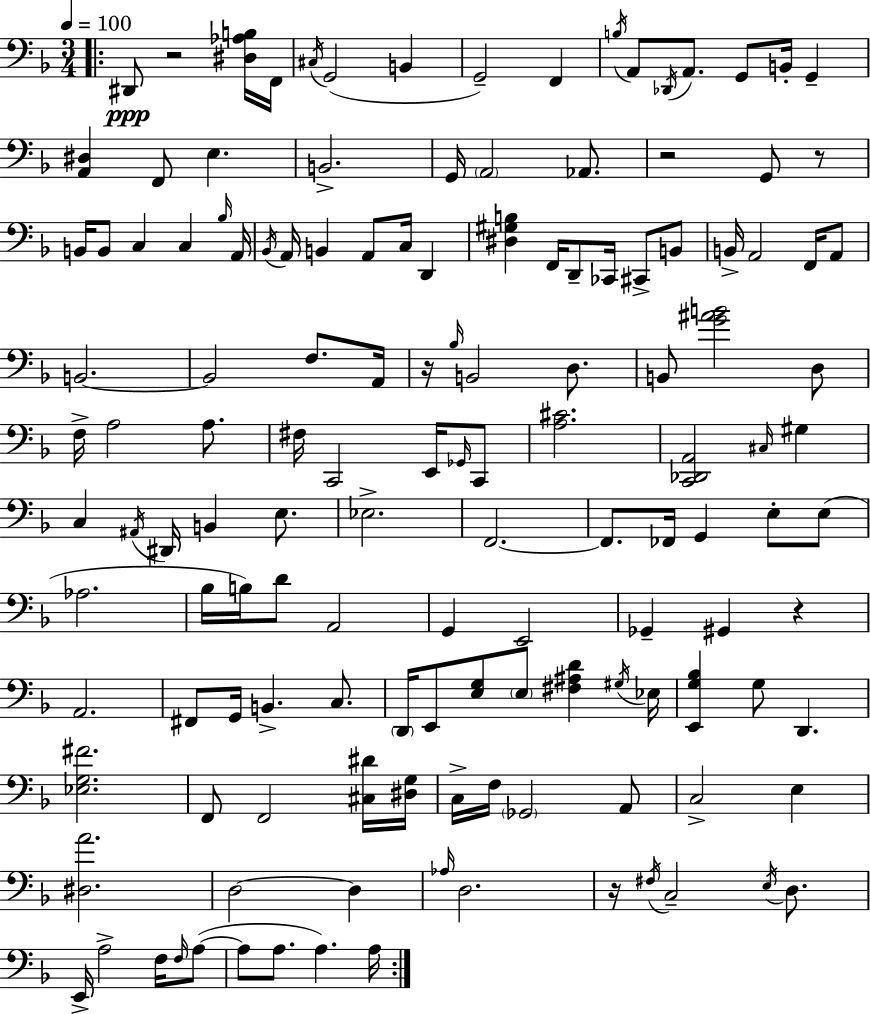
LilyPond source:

{
  \clef bass
  \numericTimeSignature
  \time 3/4
  \key f \major
  \tempo 4 = 100
  \repeat volta 2 { \bar ".|:" dis,8\ppp r2 <dis aes b>16 f,16 | \acciaccatura { cis16 }( g,2 b,4 | g,2--) f,4 | \acciaccatura { b16 } a,8 \acciaccatura { des,16 } a,8. g,8 b,16-. g,4-- | \break <a, dis>4 f,8 e4. | b,2.-> | g,16 \parenthesize a,2 aes,8. | r2 g,8 r8 | \break b,16 b,8 c4 c4 \grace { bes16 } a,16 | \acciaccatura { bes,16 } a,16 b,4 a,8 c16 d,4 | <dis gis b>4 f,16 d,8-- ces,16 cis,8-> b,8 | b,16-> a,2 f,16 a,8 | \break b,2.~ | b,2 f8. a,16 | r16 \grace { bes16 } b,2 d8. | b,8 <g' ais' b'>2 d8 | \break f16-> a2 a8. | fis16 c,2 e,16 \grace { ges,16 } c,8 | <a cis'>2. | <c, des, a,>2 \grace { cis16 } gis4 | \break c4 \acciaccatura { ais,16 } dis,16 b,4 e8. | ees2.-> | f,2.~ | f,8. fes,16 g,4 e8-. e8( | \break aes2. | bes16 b16) d'8 a,2 | g,4 e,2 | ges,4-- gis,4 r4 | \break a,2. | fis,8 g,16 b,4.-> c8. | \parenthesize d,16 e,8 <e g>8 \parenthesize e8 <fis ais d'>4 \acciaccatura { gis16 } ees16 | <e, g bes>4 g8 d,4. | \break <ees g fis'>2. | f,8 f,2 <cis dis'>16 <dis g>16 | c16-> f16 \parenthesize ges,2 a,8 | c2-> e4 | \break <dis a'>2. | d2~ d4 | \grace { aes16 } d2. | r16 \acciaccatura { fis16 } c2-- \acciaccatura { e16 } d8. | \break e,16-> a2-> f16 \grace { f16 } a8~( | a8 a8. a4.) a16 | }
}